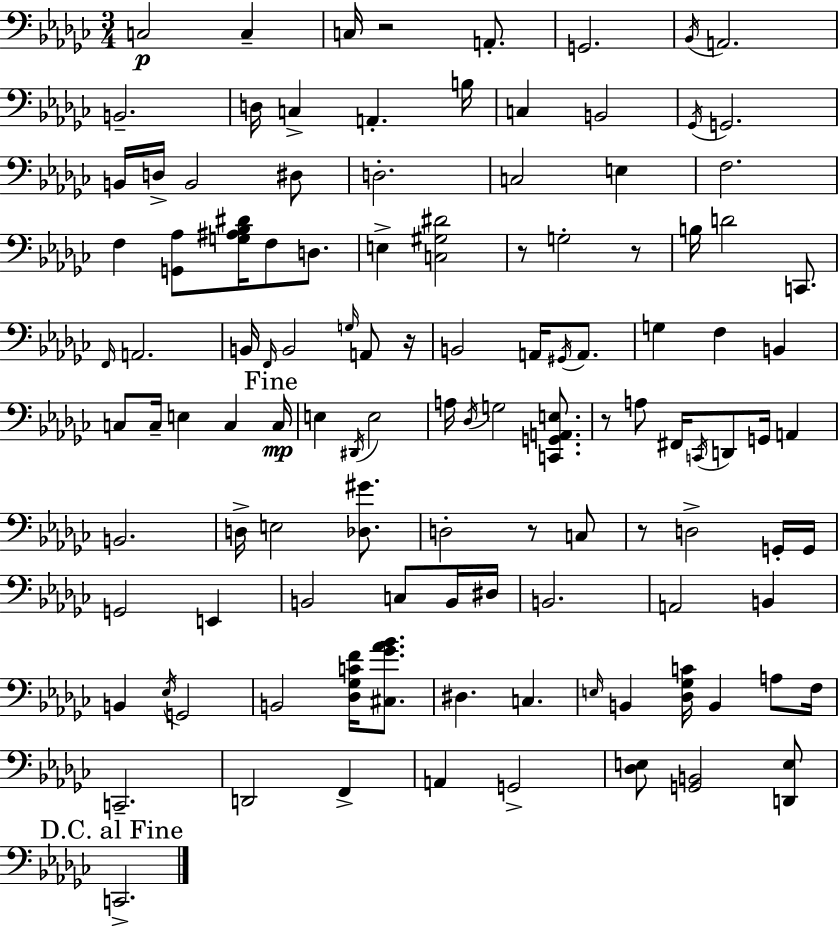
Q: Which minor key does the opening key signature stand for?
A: Eb minor